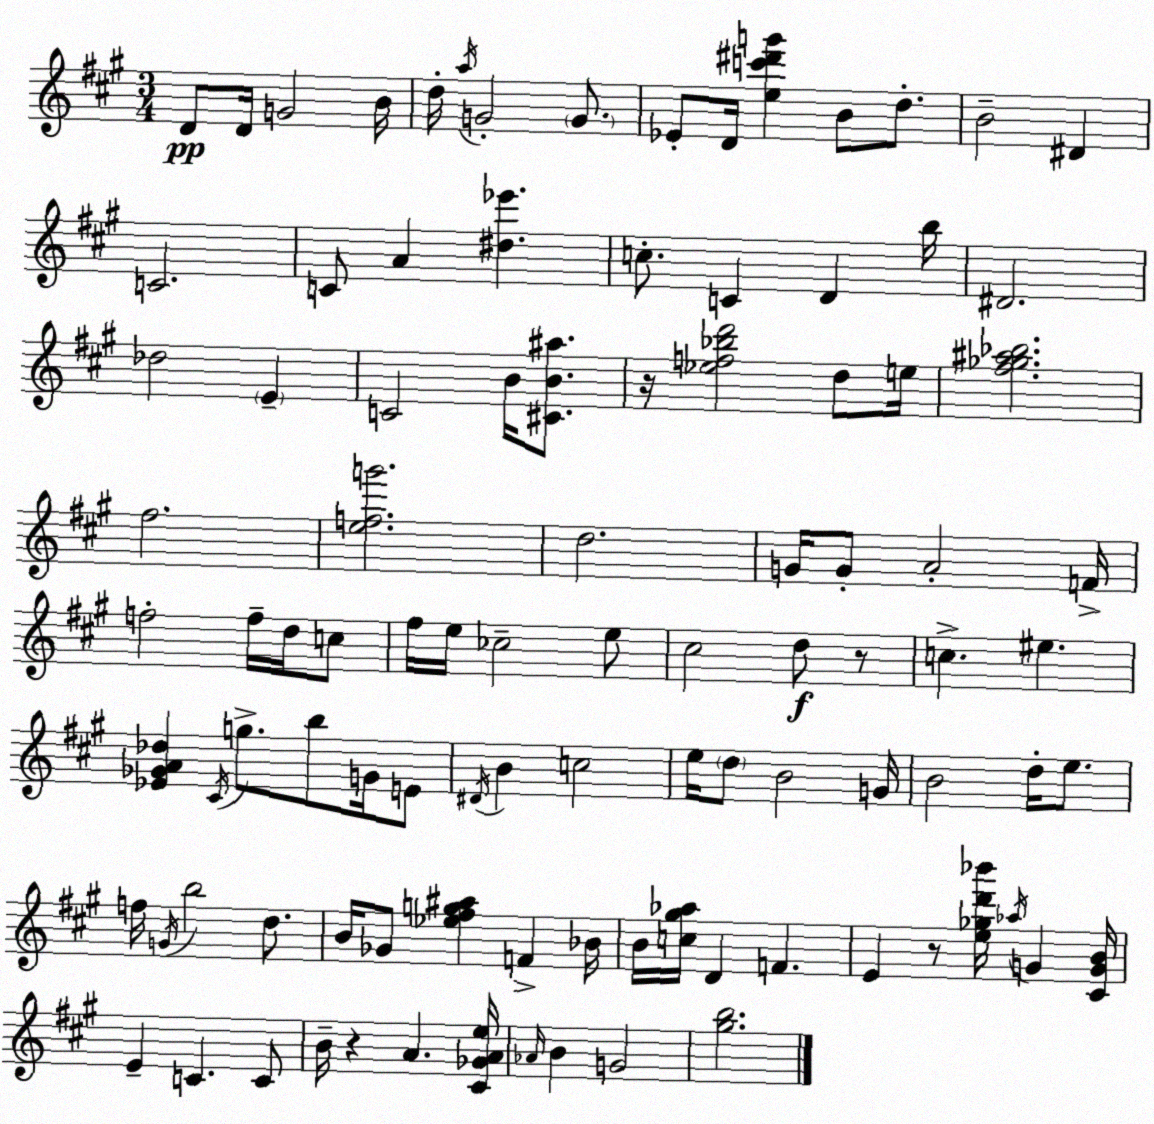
X:1
T:
M:3/4
L:1/8
K:A
!pp!D D/2 =G4 B/2 | .d/2 {/a/2} .=G4 =G3/2 | ._E D/2 [=e=c'^d'=g']2 B .=d3/2 | !tenuto!B4 ^D2 |
=C6 | =C A2 [^d_e']3 | .=c3/2 =C2 D2 b/2 | ^D6 |
_d4 !tenuto!E2 | =C4 B/2 [^CB^a]3/2 | z/2 [_e=f_bd']4 d =e/2 | [f_g^a_b]6 |
f6 | [e=f=g']6 | d6 | =G/2 .=G .A4 !accent!=F/2 |
.=f4 !tenuto!=f/2 d/2 =c | f/2 e/2 !tenuto!_c4 e | c4 !f!d z | !accent!=c3 ^e3 |
[_E_GA_d]2 {/C/2} !accent!=g3/2 b =G/2 =E | {/^D/2} B2 =c4 | e/2 d B4 =G/2 | B4 .d/2 e3/2 |
=f/2 {/=G/2} b4 d3/2 | B/2 _G [_ef=g^a]2 !accent!=F2 _B/2 | B/2 [=cg_a]/2 D2 =F3 | E2 z [e_gd'_b']/2 {/_a/2} =G2 [C=G=B]/2 |
!tenuto!E2 =C3 =C | !tenuto!B/2 z2 A3 [C_GAe]/2 | {_A/2} B2 =G4 | [gb]6 |]